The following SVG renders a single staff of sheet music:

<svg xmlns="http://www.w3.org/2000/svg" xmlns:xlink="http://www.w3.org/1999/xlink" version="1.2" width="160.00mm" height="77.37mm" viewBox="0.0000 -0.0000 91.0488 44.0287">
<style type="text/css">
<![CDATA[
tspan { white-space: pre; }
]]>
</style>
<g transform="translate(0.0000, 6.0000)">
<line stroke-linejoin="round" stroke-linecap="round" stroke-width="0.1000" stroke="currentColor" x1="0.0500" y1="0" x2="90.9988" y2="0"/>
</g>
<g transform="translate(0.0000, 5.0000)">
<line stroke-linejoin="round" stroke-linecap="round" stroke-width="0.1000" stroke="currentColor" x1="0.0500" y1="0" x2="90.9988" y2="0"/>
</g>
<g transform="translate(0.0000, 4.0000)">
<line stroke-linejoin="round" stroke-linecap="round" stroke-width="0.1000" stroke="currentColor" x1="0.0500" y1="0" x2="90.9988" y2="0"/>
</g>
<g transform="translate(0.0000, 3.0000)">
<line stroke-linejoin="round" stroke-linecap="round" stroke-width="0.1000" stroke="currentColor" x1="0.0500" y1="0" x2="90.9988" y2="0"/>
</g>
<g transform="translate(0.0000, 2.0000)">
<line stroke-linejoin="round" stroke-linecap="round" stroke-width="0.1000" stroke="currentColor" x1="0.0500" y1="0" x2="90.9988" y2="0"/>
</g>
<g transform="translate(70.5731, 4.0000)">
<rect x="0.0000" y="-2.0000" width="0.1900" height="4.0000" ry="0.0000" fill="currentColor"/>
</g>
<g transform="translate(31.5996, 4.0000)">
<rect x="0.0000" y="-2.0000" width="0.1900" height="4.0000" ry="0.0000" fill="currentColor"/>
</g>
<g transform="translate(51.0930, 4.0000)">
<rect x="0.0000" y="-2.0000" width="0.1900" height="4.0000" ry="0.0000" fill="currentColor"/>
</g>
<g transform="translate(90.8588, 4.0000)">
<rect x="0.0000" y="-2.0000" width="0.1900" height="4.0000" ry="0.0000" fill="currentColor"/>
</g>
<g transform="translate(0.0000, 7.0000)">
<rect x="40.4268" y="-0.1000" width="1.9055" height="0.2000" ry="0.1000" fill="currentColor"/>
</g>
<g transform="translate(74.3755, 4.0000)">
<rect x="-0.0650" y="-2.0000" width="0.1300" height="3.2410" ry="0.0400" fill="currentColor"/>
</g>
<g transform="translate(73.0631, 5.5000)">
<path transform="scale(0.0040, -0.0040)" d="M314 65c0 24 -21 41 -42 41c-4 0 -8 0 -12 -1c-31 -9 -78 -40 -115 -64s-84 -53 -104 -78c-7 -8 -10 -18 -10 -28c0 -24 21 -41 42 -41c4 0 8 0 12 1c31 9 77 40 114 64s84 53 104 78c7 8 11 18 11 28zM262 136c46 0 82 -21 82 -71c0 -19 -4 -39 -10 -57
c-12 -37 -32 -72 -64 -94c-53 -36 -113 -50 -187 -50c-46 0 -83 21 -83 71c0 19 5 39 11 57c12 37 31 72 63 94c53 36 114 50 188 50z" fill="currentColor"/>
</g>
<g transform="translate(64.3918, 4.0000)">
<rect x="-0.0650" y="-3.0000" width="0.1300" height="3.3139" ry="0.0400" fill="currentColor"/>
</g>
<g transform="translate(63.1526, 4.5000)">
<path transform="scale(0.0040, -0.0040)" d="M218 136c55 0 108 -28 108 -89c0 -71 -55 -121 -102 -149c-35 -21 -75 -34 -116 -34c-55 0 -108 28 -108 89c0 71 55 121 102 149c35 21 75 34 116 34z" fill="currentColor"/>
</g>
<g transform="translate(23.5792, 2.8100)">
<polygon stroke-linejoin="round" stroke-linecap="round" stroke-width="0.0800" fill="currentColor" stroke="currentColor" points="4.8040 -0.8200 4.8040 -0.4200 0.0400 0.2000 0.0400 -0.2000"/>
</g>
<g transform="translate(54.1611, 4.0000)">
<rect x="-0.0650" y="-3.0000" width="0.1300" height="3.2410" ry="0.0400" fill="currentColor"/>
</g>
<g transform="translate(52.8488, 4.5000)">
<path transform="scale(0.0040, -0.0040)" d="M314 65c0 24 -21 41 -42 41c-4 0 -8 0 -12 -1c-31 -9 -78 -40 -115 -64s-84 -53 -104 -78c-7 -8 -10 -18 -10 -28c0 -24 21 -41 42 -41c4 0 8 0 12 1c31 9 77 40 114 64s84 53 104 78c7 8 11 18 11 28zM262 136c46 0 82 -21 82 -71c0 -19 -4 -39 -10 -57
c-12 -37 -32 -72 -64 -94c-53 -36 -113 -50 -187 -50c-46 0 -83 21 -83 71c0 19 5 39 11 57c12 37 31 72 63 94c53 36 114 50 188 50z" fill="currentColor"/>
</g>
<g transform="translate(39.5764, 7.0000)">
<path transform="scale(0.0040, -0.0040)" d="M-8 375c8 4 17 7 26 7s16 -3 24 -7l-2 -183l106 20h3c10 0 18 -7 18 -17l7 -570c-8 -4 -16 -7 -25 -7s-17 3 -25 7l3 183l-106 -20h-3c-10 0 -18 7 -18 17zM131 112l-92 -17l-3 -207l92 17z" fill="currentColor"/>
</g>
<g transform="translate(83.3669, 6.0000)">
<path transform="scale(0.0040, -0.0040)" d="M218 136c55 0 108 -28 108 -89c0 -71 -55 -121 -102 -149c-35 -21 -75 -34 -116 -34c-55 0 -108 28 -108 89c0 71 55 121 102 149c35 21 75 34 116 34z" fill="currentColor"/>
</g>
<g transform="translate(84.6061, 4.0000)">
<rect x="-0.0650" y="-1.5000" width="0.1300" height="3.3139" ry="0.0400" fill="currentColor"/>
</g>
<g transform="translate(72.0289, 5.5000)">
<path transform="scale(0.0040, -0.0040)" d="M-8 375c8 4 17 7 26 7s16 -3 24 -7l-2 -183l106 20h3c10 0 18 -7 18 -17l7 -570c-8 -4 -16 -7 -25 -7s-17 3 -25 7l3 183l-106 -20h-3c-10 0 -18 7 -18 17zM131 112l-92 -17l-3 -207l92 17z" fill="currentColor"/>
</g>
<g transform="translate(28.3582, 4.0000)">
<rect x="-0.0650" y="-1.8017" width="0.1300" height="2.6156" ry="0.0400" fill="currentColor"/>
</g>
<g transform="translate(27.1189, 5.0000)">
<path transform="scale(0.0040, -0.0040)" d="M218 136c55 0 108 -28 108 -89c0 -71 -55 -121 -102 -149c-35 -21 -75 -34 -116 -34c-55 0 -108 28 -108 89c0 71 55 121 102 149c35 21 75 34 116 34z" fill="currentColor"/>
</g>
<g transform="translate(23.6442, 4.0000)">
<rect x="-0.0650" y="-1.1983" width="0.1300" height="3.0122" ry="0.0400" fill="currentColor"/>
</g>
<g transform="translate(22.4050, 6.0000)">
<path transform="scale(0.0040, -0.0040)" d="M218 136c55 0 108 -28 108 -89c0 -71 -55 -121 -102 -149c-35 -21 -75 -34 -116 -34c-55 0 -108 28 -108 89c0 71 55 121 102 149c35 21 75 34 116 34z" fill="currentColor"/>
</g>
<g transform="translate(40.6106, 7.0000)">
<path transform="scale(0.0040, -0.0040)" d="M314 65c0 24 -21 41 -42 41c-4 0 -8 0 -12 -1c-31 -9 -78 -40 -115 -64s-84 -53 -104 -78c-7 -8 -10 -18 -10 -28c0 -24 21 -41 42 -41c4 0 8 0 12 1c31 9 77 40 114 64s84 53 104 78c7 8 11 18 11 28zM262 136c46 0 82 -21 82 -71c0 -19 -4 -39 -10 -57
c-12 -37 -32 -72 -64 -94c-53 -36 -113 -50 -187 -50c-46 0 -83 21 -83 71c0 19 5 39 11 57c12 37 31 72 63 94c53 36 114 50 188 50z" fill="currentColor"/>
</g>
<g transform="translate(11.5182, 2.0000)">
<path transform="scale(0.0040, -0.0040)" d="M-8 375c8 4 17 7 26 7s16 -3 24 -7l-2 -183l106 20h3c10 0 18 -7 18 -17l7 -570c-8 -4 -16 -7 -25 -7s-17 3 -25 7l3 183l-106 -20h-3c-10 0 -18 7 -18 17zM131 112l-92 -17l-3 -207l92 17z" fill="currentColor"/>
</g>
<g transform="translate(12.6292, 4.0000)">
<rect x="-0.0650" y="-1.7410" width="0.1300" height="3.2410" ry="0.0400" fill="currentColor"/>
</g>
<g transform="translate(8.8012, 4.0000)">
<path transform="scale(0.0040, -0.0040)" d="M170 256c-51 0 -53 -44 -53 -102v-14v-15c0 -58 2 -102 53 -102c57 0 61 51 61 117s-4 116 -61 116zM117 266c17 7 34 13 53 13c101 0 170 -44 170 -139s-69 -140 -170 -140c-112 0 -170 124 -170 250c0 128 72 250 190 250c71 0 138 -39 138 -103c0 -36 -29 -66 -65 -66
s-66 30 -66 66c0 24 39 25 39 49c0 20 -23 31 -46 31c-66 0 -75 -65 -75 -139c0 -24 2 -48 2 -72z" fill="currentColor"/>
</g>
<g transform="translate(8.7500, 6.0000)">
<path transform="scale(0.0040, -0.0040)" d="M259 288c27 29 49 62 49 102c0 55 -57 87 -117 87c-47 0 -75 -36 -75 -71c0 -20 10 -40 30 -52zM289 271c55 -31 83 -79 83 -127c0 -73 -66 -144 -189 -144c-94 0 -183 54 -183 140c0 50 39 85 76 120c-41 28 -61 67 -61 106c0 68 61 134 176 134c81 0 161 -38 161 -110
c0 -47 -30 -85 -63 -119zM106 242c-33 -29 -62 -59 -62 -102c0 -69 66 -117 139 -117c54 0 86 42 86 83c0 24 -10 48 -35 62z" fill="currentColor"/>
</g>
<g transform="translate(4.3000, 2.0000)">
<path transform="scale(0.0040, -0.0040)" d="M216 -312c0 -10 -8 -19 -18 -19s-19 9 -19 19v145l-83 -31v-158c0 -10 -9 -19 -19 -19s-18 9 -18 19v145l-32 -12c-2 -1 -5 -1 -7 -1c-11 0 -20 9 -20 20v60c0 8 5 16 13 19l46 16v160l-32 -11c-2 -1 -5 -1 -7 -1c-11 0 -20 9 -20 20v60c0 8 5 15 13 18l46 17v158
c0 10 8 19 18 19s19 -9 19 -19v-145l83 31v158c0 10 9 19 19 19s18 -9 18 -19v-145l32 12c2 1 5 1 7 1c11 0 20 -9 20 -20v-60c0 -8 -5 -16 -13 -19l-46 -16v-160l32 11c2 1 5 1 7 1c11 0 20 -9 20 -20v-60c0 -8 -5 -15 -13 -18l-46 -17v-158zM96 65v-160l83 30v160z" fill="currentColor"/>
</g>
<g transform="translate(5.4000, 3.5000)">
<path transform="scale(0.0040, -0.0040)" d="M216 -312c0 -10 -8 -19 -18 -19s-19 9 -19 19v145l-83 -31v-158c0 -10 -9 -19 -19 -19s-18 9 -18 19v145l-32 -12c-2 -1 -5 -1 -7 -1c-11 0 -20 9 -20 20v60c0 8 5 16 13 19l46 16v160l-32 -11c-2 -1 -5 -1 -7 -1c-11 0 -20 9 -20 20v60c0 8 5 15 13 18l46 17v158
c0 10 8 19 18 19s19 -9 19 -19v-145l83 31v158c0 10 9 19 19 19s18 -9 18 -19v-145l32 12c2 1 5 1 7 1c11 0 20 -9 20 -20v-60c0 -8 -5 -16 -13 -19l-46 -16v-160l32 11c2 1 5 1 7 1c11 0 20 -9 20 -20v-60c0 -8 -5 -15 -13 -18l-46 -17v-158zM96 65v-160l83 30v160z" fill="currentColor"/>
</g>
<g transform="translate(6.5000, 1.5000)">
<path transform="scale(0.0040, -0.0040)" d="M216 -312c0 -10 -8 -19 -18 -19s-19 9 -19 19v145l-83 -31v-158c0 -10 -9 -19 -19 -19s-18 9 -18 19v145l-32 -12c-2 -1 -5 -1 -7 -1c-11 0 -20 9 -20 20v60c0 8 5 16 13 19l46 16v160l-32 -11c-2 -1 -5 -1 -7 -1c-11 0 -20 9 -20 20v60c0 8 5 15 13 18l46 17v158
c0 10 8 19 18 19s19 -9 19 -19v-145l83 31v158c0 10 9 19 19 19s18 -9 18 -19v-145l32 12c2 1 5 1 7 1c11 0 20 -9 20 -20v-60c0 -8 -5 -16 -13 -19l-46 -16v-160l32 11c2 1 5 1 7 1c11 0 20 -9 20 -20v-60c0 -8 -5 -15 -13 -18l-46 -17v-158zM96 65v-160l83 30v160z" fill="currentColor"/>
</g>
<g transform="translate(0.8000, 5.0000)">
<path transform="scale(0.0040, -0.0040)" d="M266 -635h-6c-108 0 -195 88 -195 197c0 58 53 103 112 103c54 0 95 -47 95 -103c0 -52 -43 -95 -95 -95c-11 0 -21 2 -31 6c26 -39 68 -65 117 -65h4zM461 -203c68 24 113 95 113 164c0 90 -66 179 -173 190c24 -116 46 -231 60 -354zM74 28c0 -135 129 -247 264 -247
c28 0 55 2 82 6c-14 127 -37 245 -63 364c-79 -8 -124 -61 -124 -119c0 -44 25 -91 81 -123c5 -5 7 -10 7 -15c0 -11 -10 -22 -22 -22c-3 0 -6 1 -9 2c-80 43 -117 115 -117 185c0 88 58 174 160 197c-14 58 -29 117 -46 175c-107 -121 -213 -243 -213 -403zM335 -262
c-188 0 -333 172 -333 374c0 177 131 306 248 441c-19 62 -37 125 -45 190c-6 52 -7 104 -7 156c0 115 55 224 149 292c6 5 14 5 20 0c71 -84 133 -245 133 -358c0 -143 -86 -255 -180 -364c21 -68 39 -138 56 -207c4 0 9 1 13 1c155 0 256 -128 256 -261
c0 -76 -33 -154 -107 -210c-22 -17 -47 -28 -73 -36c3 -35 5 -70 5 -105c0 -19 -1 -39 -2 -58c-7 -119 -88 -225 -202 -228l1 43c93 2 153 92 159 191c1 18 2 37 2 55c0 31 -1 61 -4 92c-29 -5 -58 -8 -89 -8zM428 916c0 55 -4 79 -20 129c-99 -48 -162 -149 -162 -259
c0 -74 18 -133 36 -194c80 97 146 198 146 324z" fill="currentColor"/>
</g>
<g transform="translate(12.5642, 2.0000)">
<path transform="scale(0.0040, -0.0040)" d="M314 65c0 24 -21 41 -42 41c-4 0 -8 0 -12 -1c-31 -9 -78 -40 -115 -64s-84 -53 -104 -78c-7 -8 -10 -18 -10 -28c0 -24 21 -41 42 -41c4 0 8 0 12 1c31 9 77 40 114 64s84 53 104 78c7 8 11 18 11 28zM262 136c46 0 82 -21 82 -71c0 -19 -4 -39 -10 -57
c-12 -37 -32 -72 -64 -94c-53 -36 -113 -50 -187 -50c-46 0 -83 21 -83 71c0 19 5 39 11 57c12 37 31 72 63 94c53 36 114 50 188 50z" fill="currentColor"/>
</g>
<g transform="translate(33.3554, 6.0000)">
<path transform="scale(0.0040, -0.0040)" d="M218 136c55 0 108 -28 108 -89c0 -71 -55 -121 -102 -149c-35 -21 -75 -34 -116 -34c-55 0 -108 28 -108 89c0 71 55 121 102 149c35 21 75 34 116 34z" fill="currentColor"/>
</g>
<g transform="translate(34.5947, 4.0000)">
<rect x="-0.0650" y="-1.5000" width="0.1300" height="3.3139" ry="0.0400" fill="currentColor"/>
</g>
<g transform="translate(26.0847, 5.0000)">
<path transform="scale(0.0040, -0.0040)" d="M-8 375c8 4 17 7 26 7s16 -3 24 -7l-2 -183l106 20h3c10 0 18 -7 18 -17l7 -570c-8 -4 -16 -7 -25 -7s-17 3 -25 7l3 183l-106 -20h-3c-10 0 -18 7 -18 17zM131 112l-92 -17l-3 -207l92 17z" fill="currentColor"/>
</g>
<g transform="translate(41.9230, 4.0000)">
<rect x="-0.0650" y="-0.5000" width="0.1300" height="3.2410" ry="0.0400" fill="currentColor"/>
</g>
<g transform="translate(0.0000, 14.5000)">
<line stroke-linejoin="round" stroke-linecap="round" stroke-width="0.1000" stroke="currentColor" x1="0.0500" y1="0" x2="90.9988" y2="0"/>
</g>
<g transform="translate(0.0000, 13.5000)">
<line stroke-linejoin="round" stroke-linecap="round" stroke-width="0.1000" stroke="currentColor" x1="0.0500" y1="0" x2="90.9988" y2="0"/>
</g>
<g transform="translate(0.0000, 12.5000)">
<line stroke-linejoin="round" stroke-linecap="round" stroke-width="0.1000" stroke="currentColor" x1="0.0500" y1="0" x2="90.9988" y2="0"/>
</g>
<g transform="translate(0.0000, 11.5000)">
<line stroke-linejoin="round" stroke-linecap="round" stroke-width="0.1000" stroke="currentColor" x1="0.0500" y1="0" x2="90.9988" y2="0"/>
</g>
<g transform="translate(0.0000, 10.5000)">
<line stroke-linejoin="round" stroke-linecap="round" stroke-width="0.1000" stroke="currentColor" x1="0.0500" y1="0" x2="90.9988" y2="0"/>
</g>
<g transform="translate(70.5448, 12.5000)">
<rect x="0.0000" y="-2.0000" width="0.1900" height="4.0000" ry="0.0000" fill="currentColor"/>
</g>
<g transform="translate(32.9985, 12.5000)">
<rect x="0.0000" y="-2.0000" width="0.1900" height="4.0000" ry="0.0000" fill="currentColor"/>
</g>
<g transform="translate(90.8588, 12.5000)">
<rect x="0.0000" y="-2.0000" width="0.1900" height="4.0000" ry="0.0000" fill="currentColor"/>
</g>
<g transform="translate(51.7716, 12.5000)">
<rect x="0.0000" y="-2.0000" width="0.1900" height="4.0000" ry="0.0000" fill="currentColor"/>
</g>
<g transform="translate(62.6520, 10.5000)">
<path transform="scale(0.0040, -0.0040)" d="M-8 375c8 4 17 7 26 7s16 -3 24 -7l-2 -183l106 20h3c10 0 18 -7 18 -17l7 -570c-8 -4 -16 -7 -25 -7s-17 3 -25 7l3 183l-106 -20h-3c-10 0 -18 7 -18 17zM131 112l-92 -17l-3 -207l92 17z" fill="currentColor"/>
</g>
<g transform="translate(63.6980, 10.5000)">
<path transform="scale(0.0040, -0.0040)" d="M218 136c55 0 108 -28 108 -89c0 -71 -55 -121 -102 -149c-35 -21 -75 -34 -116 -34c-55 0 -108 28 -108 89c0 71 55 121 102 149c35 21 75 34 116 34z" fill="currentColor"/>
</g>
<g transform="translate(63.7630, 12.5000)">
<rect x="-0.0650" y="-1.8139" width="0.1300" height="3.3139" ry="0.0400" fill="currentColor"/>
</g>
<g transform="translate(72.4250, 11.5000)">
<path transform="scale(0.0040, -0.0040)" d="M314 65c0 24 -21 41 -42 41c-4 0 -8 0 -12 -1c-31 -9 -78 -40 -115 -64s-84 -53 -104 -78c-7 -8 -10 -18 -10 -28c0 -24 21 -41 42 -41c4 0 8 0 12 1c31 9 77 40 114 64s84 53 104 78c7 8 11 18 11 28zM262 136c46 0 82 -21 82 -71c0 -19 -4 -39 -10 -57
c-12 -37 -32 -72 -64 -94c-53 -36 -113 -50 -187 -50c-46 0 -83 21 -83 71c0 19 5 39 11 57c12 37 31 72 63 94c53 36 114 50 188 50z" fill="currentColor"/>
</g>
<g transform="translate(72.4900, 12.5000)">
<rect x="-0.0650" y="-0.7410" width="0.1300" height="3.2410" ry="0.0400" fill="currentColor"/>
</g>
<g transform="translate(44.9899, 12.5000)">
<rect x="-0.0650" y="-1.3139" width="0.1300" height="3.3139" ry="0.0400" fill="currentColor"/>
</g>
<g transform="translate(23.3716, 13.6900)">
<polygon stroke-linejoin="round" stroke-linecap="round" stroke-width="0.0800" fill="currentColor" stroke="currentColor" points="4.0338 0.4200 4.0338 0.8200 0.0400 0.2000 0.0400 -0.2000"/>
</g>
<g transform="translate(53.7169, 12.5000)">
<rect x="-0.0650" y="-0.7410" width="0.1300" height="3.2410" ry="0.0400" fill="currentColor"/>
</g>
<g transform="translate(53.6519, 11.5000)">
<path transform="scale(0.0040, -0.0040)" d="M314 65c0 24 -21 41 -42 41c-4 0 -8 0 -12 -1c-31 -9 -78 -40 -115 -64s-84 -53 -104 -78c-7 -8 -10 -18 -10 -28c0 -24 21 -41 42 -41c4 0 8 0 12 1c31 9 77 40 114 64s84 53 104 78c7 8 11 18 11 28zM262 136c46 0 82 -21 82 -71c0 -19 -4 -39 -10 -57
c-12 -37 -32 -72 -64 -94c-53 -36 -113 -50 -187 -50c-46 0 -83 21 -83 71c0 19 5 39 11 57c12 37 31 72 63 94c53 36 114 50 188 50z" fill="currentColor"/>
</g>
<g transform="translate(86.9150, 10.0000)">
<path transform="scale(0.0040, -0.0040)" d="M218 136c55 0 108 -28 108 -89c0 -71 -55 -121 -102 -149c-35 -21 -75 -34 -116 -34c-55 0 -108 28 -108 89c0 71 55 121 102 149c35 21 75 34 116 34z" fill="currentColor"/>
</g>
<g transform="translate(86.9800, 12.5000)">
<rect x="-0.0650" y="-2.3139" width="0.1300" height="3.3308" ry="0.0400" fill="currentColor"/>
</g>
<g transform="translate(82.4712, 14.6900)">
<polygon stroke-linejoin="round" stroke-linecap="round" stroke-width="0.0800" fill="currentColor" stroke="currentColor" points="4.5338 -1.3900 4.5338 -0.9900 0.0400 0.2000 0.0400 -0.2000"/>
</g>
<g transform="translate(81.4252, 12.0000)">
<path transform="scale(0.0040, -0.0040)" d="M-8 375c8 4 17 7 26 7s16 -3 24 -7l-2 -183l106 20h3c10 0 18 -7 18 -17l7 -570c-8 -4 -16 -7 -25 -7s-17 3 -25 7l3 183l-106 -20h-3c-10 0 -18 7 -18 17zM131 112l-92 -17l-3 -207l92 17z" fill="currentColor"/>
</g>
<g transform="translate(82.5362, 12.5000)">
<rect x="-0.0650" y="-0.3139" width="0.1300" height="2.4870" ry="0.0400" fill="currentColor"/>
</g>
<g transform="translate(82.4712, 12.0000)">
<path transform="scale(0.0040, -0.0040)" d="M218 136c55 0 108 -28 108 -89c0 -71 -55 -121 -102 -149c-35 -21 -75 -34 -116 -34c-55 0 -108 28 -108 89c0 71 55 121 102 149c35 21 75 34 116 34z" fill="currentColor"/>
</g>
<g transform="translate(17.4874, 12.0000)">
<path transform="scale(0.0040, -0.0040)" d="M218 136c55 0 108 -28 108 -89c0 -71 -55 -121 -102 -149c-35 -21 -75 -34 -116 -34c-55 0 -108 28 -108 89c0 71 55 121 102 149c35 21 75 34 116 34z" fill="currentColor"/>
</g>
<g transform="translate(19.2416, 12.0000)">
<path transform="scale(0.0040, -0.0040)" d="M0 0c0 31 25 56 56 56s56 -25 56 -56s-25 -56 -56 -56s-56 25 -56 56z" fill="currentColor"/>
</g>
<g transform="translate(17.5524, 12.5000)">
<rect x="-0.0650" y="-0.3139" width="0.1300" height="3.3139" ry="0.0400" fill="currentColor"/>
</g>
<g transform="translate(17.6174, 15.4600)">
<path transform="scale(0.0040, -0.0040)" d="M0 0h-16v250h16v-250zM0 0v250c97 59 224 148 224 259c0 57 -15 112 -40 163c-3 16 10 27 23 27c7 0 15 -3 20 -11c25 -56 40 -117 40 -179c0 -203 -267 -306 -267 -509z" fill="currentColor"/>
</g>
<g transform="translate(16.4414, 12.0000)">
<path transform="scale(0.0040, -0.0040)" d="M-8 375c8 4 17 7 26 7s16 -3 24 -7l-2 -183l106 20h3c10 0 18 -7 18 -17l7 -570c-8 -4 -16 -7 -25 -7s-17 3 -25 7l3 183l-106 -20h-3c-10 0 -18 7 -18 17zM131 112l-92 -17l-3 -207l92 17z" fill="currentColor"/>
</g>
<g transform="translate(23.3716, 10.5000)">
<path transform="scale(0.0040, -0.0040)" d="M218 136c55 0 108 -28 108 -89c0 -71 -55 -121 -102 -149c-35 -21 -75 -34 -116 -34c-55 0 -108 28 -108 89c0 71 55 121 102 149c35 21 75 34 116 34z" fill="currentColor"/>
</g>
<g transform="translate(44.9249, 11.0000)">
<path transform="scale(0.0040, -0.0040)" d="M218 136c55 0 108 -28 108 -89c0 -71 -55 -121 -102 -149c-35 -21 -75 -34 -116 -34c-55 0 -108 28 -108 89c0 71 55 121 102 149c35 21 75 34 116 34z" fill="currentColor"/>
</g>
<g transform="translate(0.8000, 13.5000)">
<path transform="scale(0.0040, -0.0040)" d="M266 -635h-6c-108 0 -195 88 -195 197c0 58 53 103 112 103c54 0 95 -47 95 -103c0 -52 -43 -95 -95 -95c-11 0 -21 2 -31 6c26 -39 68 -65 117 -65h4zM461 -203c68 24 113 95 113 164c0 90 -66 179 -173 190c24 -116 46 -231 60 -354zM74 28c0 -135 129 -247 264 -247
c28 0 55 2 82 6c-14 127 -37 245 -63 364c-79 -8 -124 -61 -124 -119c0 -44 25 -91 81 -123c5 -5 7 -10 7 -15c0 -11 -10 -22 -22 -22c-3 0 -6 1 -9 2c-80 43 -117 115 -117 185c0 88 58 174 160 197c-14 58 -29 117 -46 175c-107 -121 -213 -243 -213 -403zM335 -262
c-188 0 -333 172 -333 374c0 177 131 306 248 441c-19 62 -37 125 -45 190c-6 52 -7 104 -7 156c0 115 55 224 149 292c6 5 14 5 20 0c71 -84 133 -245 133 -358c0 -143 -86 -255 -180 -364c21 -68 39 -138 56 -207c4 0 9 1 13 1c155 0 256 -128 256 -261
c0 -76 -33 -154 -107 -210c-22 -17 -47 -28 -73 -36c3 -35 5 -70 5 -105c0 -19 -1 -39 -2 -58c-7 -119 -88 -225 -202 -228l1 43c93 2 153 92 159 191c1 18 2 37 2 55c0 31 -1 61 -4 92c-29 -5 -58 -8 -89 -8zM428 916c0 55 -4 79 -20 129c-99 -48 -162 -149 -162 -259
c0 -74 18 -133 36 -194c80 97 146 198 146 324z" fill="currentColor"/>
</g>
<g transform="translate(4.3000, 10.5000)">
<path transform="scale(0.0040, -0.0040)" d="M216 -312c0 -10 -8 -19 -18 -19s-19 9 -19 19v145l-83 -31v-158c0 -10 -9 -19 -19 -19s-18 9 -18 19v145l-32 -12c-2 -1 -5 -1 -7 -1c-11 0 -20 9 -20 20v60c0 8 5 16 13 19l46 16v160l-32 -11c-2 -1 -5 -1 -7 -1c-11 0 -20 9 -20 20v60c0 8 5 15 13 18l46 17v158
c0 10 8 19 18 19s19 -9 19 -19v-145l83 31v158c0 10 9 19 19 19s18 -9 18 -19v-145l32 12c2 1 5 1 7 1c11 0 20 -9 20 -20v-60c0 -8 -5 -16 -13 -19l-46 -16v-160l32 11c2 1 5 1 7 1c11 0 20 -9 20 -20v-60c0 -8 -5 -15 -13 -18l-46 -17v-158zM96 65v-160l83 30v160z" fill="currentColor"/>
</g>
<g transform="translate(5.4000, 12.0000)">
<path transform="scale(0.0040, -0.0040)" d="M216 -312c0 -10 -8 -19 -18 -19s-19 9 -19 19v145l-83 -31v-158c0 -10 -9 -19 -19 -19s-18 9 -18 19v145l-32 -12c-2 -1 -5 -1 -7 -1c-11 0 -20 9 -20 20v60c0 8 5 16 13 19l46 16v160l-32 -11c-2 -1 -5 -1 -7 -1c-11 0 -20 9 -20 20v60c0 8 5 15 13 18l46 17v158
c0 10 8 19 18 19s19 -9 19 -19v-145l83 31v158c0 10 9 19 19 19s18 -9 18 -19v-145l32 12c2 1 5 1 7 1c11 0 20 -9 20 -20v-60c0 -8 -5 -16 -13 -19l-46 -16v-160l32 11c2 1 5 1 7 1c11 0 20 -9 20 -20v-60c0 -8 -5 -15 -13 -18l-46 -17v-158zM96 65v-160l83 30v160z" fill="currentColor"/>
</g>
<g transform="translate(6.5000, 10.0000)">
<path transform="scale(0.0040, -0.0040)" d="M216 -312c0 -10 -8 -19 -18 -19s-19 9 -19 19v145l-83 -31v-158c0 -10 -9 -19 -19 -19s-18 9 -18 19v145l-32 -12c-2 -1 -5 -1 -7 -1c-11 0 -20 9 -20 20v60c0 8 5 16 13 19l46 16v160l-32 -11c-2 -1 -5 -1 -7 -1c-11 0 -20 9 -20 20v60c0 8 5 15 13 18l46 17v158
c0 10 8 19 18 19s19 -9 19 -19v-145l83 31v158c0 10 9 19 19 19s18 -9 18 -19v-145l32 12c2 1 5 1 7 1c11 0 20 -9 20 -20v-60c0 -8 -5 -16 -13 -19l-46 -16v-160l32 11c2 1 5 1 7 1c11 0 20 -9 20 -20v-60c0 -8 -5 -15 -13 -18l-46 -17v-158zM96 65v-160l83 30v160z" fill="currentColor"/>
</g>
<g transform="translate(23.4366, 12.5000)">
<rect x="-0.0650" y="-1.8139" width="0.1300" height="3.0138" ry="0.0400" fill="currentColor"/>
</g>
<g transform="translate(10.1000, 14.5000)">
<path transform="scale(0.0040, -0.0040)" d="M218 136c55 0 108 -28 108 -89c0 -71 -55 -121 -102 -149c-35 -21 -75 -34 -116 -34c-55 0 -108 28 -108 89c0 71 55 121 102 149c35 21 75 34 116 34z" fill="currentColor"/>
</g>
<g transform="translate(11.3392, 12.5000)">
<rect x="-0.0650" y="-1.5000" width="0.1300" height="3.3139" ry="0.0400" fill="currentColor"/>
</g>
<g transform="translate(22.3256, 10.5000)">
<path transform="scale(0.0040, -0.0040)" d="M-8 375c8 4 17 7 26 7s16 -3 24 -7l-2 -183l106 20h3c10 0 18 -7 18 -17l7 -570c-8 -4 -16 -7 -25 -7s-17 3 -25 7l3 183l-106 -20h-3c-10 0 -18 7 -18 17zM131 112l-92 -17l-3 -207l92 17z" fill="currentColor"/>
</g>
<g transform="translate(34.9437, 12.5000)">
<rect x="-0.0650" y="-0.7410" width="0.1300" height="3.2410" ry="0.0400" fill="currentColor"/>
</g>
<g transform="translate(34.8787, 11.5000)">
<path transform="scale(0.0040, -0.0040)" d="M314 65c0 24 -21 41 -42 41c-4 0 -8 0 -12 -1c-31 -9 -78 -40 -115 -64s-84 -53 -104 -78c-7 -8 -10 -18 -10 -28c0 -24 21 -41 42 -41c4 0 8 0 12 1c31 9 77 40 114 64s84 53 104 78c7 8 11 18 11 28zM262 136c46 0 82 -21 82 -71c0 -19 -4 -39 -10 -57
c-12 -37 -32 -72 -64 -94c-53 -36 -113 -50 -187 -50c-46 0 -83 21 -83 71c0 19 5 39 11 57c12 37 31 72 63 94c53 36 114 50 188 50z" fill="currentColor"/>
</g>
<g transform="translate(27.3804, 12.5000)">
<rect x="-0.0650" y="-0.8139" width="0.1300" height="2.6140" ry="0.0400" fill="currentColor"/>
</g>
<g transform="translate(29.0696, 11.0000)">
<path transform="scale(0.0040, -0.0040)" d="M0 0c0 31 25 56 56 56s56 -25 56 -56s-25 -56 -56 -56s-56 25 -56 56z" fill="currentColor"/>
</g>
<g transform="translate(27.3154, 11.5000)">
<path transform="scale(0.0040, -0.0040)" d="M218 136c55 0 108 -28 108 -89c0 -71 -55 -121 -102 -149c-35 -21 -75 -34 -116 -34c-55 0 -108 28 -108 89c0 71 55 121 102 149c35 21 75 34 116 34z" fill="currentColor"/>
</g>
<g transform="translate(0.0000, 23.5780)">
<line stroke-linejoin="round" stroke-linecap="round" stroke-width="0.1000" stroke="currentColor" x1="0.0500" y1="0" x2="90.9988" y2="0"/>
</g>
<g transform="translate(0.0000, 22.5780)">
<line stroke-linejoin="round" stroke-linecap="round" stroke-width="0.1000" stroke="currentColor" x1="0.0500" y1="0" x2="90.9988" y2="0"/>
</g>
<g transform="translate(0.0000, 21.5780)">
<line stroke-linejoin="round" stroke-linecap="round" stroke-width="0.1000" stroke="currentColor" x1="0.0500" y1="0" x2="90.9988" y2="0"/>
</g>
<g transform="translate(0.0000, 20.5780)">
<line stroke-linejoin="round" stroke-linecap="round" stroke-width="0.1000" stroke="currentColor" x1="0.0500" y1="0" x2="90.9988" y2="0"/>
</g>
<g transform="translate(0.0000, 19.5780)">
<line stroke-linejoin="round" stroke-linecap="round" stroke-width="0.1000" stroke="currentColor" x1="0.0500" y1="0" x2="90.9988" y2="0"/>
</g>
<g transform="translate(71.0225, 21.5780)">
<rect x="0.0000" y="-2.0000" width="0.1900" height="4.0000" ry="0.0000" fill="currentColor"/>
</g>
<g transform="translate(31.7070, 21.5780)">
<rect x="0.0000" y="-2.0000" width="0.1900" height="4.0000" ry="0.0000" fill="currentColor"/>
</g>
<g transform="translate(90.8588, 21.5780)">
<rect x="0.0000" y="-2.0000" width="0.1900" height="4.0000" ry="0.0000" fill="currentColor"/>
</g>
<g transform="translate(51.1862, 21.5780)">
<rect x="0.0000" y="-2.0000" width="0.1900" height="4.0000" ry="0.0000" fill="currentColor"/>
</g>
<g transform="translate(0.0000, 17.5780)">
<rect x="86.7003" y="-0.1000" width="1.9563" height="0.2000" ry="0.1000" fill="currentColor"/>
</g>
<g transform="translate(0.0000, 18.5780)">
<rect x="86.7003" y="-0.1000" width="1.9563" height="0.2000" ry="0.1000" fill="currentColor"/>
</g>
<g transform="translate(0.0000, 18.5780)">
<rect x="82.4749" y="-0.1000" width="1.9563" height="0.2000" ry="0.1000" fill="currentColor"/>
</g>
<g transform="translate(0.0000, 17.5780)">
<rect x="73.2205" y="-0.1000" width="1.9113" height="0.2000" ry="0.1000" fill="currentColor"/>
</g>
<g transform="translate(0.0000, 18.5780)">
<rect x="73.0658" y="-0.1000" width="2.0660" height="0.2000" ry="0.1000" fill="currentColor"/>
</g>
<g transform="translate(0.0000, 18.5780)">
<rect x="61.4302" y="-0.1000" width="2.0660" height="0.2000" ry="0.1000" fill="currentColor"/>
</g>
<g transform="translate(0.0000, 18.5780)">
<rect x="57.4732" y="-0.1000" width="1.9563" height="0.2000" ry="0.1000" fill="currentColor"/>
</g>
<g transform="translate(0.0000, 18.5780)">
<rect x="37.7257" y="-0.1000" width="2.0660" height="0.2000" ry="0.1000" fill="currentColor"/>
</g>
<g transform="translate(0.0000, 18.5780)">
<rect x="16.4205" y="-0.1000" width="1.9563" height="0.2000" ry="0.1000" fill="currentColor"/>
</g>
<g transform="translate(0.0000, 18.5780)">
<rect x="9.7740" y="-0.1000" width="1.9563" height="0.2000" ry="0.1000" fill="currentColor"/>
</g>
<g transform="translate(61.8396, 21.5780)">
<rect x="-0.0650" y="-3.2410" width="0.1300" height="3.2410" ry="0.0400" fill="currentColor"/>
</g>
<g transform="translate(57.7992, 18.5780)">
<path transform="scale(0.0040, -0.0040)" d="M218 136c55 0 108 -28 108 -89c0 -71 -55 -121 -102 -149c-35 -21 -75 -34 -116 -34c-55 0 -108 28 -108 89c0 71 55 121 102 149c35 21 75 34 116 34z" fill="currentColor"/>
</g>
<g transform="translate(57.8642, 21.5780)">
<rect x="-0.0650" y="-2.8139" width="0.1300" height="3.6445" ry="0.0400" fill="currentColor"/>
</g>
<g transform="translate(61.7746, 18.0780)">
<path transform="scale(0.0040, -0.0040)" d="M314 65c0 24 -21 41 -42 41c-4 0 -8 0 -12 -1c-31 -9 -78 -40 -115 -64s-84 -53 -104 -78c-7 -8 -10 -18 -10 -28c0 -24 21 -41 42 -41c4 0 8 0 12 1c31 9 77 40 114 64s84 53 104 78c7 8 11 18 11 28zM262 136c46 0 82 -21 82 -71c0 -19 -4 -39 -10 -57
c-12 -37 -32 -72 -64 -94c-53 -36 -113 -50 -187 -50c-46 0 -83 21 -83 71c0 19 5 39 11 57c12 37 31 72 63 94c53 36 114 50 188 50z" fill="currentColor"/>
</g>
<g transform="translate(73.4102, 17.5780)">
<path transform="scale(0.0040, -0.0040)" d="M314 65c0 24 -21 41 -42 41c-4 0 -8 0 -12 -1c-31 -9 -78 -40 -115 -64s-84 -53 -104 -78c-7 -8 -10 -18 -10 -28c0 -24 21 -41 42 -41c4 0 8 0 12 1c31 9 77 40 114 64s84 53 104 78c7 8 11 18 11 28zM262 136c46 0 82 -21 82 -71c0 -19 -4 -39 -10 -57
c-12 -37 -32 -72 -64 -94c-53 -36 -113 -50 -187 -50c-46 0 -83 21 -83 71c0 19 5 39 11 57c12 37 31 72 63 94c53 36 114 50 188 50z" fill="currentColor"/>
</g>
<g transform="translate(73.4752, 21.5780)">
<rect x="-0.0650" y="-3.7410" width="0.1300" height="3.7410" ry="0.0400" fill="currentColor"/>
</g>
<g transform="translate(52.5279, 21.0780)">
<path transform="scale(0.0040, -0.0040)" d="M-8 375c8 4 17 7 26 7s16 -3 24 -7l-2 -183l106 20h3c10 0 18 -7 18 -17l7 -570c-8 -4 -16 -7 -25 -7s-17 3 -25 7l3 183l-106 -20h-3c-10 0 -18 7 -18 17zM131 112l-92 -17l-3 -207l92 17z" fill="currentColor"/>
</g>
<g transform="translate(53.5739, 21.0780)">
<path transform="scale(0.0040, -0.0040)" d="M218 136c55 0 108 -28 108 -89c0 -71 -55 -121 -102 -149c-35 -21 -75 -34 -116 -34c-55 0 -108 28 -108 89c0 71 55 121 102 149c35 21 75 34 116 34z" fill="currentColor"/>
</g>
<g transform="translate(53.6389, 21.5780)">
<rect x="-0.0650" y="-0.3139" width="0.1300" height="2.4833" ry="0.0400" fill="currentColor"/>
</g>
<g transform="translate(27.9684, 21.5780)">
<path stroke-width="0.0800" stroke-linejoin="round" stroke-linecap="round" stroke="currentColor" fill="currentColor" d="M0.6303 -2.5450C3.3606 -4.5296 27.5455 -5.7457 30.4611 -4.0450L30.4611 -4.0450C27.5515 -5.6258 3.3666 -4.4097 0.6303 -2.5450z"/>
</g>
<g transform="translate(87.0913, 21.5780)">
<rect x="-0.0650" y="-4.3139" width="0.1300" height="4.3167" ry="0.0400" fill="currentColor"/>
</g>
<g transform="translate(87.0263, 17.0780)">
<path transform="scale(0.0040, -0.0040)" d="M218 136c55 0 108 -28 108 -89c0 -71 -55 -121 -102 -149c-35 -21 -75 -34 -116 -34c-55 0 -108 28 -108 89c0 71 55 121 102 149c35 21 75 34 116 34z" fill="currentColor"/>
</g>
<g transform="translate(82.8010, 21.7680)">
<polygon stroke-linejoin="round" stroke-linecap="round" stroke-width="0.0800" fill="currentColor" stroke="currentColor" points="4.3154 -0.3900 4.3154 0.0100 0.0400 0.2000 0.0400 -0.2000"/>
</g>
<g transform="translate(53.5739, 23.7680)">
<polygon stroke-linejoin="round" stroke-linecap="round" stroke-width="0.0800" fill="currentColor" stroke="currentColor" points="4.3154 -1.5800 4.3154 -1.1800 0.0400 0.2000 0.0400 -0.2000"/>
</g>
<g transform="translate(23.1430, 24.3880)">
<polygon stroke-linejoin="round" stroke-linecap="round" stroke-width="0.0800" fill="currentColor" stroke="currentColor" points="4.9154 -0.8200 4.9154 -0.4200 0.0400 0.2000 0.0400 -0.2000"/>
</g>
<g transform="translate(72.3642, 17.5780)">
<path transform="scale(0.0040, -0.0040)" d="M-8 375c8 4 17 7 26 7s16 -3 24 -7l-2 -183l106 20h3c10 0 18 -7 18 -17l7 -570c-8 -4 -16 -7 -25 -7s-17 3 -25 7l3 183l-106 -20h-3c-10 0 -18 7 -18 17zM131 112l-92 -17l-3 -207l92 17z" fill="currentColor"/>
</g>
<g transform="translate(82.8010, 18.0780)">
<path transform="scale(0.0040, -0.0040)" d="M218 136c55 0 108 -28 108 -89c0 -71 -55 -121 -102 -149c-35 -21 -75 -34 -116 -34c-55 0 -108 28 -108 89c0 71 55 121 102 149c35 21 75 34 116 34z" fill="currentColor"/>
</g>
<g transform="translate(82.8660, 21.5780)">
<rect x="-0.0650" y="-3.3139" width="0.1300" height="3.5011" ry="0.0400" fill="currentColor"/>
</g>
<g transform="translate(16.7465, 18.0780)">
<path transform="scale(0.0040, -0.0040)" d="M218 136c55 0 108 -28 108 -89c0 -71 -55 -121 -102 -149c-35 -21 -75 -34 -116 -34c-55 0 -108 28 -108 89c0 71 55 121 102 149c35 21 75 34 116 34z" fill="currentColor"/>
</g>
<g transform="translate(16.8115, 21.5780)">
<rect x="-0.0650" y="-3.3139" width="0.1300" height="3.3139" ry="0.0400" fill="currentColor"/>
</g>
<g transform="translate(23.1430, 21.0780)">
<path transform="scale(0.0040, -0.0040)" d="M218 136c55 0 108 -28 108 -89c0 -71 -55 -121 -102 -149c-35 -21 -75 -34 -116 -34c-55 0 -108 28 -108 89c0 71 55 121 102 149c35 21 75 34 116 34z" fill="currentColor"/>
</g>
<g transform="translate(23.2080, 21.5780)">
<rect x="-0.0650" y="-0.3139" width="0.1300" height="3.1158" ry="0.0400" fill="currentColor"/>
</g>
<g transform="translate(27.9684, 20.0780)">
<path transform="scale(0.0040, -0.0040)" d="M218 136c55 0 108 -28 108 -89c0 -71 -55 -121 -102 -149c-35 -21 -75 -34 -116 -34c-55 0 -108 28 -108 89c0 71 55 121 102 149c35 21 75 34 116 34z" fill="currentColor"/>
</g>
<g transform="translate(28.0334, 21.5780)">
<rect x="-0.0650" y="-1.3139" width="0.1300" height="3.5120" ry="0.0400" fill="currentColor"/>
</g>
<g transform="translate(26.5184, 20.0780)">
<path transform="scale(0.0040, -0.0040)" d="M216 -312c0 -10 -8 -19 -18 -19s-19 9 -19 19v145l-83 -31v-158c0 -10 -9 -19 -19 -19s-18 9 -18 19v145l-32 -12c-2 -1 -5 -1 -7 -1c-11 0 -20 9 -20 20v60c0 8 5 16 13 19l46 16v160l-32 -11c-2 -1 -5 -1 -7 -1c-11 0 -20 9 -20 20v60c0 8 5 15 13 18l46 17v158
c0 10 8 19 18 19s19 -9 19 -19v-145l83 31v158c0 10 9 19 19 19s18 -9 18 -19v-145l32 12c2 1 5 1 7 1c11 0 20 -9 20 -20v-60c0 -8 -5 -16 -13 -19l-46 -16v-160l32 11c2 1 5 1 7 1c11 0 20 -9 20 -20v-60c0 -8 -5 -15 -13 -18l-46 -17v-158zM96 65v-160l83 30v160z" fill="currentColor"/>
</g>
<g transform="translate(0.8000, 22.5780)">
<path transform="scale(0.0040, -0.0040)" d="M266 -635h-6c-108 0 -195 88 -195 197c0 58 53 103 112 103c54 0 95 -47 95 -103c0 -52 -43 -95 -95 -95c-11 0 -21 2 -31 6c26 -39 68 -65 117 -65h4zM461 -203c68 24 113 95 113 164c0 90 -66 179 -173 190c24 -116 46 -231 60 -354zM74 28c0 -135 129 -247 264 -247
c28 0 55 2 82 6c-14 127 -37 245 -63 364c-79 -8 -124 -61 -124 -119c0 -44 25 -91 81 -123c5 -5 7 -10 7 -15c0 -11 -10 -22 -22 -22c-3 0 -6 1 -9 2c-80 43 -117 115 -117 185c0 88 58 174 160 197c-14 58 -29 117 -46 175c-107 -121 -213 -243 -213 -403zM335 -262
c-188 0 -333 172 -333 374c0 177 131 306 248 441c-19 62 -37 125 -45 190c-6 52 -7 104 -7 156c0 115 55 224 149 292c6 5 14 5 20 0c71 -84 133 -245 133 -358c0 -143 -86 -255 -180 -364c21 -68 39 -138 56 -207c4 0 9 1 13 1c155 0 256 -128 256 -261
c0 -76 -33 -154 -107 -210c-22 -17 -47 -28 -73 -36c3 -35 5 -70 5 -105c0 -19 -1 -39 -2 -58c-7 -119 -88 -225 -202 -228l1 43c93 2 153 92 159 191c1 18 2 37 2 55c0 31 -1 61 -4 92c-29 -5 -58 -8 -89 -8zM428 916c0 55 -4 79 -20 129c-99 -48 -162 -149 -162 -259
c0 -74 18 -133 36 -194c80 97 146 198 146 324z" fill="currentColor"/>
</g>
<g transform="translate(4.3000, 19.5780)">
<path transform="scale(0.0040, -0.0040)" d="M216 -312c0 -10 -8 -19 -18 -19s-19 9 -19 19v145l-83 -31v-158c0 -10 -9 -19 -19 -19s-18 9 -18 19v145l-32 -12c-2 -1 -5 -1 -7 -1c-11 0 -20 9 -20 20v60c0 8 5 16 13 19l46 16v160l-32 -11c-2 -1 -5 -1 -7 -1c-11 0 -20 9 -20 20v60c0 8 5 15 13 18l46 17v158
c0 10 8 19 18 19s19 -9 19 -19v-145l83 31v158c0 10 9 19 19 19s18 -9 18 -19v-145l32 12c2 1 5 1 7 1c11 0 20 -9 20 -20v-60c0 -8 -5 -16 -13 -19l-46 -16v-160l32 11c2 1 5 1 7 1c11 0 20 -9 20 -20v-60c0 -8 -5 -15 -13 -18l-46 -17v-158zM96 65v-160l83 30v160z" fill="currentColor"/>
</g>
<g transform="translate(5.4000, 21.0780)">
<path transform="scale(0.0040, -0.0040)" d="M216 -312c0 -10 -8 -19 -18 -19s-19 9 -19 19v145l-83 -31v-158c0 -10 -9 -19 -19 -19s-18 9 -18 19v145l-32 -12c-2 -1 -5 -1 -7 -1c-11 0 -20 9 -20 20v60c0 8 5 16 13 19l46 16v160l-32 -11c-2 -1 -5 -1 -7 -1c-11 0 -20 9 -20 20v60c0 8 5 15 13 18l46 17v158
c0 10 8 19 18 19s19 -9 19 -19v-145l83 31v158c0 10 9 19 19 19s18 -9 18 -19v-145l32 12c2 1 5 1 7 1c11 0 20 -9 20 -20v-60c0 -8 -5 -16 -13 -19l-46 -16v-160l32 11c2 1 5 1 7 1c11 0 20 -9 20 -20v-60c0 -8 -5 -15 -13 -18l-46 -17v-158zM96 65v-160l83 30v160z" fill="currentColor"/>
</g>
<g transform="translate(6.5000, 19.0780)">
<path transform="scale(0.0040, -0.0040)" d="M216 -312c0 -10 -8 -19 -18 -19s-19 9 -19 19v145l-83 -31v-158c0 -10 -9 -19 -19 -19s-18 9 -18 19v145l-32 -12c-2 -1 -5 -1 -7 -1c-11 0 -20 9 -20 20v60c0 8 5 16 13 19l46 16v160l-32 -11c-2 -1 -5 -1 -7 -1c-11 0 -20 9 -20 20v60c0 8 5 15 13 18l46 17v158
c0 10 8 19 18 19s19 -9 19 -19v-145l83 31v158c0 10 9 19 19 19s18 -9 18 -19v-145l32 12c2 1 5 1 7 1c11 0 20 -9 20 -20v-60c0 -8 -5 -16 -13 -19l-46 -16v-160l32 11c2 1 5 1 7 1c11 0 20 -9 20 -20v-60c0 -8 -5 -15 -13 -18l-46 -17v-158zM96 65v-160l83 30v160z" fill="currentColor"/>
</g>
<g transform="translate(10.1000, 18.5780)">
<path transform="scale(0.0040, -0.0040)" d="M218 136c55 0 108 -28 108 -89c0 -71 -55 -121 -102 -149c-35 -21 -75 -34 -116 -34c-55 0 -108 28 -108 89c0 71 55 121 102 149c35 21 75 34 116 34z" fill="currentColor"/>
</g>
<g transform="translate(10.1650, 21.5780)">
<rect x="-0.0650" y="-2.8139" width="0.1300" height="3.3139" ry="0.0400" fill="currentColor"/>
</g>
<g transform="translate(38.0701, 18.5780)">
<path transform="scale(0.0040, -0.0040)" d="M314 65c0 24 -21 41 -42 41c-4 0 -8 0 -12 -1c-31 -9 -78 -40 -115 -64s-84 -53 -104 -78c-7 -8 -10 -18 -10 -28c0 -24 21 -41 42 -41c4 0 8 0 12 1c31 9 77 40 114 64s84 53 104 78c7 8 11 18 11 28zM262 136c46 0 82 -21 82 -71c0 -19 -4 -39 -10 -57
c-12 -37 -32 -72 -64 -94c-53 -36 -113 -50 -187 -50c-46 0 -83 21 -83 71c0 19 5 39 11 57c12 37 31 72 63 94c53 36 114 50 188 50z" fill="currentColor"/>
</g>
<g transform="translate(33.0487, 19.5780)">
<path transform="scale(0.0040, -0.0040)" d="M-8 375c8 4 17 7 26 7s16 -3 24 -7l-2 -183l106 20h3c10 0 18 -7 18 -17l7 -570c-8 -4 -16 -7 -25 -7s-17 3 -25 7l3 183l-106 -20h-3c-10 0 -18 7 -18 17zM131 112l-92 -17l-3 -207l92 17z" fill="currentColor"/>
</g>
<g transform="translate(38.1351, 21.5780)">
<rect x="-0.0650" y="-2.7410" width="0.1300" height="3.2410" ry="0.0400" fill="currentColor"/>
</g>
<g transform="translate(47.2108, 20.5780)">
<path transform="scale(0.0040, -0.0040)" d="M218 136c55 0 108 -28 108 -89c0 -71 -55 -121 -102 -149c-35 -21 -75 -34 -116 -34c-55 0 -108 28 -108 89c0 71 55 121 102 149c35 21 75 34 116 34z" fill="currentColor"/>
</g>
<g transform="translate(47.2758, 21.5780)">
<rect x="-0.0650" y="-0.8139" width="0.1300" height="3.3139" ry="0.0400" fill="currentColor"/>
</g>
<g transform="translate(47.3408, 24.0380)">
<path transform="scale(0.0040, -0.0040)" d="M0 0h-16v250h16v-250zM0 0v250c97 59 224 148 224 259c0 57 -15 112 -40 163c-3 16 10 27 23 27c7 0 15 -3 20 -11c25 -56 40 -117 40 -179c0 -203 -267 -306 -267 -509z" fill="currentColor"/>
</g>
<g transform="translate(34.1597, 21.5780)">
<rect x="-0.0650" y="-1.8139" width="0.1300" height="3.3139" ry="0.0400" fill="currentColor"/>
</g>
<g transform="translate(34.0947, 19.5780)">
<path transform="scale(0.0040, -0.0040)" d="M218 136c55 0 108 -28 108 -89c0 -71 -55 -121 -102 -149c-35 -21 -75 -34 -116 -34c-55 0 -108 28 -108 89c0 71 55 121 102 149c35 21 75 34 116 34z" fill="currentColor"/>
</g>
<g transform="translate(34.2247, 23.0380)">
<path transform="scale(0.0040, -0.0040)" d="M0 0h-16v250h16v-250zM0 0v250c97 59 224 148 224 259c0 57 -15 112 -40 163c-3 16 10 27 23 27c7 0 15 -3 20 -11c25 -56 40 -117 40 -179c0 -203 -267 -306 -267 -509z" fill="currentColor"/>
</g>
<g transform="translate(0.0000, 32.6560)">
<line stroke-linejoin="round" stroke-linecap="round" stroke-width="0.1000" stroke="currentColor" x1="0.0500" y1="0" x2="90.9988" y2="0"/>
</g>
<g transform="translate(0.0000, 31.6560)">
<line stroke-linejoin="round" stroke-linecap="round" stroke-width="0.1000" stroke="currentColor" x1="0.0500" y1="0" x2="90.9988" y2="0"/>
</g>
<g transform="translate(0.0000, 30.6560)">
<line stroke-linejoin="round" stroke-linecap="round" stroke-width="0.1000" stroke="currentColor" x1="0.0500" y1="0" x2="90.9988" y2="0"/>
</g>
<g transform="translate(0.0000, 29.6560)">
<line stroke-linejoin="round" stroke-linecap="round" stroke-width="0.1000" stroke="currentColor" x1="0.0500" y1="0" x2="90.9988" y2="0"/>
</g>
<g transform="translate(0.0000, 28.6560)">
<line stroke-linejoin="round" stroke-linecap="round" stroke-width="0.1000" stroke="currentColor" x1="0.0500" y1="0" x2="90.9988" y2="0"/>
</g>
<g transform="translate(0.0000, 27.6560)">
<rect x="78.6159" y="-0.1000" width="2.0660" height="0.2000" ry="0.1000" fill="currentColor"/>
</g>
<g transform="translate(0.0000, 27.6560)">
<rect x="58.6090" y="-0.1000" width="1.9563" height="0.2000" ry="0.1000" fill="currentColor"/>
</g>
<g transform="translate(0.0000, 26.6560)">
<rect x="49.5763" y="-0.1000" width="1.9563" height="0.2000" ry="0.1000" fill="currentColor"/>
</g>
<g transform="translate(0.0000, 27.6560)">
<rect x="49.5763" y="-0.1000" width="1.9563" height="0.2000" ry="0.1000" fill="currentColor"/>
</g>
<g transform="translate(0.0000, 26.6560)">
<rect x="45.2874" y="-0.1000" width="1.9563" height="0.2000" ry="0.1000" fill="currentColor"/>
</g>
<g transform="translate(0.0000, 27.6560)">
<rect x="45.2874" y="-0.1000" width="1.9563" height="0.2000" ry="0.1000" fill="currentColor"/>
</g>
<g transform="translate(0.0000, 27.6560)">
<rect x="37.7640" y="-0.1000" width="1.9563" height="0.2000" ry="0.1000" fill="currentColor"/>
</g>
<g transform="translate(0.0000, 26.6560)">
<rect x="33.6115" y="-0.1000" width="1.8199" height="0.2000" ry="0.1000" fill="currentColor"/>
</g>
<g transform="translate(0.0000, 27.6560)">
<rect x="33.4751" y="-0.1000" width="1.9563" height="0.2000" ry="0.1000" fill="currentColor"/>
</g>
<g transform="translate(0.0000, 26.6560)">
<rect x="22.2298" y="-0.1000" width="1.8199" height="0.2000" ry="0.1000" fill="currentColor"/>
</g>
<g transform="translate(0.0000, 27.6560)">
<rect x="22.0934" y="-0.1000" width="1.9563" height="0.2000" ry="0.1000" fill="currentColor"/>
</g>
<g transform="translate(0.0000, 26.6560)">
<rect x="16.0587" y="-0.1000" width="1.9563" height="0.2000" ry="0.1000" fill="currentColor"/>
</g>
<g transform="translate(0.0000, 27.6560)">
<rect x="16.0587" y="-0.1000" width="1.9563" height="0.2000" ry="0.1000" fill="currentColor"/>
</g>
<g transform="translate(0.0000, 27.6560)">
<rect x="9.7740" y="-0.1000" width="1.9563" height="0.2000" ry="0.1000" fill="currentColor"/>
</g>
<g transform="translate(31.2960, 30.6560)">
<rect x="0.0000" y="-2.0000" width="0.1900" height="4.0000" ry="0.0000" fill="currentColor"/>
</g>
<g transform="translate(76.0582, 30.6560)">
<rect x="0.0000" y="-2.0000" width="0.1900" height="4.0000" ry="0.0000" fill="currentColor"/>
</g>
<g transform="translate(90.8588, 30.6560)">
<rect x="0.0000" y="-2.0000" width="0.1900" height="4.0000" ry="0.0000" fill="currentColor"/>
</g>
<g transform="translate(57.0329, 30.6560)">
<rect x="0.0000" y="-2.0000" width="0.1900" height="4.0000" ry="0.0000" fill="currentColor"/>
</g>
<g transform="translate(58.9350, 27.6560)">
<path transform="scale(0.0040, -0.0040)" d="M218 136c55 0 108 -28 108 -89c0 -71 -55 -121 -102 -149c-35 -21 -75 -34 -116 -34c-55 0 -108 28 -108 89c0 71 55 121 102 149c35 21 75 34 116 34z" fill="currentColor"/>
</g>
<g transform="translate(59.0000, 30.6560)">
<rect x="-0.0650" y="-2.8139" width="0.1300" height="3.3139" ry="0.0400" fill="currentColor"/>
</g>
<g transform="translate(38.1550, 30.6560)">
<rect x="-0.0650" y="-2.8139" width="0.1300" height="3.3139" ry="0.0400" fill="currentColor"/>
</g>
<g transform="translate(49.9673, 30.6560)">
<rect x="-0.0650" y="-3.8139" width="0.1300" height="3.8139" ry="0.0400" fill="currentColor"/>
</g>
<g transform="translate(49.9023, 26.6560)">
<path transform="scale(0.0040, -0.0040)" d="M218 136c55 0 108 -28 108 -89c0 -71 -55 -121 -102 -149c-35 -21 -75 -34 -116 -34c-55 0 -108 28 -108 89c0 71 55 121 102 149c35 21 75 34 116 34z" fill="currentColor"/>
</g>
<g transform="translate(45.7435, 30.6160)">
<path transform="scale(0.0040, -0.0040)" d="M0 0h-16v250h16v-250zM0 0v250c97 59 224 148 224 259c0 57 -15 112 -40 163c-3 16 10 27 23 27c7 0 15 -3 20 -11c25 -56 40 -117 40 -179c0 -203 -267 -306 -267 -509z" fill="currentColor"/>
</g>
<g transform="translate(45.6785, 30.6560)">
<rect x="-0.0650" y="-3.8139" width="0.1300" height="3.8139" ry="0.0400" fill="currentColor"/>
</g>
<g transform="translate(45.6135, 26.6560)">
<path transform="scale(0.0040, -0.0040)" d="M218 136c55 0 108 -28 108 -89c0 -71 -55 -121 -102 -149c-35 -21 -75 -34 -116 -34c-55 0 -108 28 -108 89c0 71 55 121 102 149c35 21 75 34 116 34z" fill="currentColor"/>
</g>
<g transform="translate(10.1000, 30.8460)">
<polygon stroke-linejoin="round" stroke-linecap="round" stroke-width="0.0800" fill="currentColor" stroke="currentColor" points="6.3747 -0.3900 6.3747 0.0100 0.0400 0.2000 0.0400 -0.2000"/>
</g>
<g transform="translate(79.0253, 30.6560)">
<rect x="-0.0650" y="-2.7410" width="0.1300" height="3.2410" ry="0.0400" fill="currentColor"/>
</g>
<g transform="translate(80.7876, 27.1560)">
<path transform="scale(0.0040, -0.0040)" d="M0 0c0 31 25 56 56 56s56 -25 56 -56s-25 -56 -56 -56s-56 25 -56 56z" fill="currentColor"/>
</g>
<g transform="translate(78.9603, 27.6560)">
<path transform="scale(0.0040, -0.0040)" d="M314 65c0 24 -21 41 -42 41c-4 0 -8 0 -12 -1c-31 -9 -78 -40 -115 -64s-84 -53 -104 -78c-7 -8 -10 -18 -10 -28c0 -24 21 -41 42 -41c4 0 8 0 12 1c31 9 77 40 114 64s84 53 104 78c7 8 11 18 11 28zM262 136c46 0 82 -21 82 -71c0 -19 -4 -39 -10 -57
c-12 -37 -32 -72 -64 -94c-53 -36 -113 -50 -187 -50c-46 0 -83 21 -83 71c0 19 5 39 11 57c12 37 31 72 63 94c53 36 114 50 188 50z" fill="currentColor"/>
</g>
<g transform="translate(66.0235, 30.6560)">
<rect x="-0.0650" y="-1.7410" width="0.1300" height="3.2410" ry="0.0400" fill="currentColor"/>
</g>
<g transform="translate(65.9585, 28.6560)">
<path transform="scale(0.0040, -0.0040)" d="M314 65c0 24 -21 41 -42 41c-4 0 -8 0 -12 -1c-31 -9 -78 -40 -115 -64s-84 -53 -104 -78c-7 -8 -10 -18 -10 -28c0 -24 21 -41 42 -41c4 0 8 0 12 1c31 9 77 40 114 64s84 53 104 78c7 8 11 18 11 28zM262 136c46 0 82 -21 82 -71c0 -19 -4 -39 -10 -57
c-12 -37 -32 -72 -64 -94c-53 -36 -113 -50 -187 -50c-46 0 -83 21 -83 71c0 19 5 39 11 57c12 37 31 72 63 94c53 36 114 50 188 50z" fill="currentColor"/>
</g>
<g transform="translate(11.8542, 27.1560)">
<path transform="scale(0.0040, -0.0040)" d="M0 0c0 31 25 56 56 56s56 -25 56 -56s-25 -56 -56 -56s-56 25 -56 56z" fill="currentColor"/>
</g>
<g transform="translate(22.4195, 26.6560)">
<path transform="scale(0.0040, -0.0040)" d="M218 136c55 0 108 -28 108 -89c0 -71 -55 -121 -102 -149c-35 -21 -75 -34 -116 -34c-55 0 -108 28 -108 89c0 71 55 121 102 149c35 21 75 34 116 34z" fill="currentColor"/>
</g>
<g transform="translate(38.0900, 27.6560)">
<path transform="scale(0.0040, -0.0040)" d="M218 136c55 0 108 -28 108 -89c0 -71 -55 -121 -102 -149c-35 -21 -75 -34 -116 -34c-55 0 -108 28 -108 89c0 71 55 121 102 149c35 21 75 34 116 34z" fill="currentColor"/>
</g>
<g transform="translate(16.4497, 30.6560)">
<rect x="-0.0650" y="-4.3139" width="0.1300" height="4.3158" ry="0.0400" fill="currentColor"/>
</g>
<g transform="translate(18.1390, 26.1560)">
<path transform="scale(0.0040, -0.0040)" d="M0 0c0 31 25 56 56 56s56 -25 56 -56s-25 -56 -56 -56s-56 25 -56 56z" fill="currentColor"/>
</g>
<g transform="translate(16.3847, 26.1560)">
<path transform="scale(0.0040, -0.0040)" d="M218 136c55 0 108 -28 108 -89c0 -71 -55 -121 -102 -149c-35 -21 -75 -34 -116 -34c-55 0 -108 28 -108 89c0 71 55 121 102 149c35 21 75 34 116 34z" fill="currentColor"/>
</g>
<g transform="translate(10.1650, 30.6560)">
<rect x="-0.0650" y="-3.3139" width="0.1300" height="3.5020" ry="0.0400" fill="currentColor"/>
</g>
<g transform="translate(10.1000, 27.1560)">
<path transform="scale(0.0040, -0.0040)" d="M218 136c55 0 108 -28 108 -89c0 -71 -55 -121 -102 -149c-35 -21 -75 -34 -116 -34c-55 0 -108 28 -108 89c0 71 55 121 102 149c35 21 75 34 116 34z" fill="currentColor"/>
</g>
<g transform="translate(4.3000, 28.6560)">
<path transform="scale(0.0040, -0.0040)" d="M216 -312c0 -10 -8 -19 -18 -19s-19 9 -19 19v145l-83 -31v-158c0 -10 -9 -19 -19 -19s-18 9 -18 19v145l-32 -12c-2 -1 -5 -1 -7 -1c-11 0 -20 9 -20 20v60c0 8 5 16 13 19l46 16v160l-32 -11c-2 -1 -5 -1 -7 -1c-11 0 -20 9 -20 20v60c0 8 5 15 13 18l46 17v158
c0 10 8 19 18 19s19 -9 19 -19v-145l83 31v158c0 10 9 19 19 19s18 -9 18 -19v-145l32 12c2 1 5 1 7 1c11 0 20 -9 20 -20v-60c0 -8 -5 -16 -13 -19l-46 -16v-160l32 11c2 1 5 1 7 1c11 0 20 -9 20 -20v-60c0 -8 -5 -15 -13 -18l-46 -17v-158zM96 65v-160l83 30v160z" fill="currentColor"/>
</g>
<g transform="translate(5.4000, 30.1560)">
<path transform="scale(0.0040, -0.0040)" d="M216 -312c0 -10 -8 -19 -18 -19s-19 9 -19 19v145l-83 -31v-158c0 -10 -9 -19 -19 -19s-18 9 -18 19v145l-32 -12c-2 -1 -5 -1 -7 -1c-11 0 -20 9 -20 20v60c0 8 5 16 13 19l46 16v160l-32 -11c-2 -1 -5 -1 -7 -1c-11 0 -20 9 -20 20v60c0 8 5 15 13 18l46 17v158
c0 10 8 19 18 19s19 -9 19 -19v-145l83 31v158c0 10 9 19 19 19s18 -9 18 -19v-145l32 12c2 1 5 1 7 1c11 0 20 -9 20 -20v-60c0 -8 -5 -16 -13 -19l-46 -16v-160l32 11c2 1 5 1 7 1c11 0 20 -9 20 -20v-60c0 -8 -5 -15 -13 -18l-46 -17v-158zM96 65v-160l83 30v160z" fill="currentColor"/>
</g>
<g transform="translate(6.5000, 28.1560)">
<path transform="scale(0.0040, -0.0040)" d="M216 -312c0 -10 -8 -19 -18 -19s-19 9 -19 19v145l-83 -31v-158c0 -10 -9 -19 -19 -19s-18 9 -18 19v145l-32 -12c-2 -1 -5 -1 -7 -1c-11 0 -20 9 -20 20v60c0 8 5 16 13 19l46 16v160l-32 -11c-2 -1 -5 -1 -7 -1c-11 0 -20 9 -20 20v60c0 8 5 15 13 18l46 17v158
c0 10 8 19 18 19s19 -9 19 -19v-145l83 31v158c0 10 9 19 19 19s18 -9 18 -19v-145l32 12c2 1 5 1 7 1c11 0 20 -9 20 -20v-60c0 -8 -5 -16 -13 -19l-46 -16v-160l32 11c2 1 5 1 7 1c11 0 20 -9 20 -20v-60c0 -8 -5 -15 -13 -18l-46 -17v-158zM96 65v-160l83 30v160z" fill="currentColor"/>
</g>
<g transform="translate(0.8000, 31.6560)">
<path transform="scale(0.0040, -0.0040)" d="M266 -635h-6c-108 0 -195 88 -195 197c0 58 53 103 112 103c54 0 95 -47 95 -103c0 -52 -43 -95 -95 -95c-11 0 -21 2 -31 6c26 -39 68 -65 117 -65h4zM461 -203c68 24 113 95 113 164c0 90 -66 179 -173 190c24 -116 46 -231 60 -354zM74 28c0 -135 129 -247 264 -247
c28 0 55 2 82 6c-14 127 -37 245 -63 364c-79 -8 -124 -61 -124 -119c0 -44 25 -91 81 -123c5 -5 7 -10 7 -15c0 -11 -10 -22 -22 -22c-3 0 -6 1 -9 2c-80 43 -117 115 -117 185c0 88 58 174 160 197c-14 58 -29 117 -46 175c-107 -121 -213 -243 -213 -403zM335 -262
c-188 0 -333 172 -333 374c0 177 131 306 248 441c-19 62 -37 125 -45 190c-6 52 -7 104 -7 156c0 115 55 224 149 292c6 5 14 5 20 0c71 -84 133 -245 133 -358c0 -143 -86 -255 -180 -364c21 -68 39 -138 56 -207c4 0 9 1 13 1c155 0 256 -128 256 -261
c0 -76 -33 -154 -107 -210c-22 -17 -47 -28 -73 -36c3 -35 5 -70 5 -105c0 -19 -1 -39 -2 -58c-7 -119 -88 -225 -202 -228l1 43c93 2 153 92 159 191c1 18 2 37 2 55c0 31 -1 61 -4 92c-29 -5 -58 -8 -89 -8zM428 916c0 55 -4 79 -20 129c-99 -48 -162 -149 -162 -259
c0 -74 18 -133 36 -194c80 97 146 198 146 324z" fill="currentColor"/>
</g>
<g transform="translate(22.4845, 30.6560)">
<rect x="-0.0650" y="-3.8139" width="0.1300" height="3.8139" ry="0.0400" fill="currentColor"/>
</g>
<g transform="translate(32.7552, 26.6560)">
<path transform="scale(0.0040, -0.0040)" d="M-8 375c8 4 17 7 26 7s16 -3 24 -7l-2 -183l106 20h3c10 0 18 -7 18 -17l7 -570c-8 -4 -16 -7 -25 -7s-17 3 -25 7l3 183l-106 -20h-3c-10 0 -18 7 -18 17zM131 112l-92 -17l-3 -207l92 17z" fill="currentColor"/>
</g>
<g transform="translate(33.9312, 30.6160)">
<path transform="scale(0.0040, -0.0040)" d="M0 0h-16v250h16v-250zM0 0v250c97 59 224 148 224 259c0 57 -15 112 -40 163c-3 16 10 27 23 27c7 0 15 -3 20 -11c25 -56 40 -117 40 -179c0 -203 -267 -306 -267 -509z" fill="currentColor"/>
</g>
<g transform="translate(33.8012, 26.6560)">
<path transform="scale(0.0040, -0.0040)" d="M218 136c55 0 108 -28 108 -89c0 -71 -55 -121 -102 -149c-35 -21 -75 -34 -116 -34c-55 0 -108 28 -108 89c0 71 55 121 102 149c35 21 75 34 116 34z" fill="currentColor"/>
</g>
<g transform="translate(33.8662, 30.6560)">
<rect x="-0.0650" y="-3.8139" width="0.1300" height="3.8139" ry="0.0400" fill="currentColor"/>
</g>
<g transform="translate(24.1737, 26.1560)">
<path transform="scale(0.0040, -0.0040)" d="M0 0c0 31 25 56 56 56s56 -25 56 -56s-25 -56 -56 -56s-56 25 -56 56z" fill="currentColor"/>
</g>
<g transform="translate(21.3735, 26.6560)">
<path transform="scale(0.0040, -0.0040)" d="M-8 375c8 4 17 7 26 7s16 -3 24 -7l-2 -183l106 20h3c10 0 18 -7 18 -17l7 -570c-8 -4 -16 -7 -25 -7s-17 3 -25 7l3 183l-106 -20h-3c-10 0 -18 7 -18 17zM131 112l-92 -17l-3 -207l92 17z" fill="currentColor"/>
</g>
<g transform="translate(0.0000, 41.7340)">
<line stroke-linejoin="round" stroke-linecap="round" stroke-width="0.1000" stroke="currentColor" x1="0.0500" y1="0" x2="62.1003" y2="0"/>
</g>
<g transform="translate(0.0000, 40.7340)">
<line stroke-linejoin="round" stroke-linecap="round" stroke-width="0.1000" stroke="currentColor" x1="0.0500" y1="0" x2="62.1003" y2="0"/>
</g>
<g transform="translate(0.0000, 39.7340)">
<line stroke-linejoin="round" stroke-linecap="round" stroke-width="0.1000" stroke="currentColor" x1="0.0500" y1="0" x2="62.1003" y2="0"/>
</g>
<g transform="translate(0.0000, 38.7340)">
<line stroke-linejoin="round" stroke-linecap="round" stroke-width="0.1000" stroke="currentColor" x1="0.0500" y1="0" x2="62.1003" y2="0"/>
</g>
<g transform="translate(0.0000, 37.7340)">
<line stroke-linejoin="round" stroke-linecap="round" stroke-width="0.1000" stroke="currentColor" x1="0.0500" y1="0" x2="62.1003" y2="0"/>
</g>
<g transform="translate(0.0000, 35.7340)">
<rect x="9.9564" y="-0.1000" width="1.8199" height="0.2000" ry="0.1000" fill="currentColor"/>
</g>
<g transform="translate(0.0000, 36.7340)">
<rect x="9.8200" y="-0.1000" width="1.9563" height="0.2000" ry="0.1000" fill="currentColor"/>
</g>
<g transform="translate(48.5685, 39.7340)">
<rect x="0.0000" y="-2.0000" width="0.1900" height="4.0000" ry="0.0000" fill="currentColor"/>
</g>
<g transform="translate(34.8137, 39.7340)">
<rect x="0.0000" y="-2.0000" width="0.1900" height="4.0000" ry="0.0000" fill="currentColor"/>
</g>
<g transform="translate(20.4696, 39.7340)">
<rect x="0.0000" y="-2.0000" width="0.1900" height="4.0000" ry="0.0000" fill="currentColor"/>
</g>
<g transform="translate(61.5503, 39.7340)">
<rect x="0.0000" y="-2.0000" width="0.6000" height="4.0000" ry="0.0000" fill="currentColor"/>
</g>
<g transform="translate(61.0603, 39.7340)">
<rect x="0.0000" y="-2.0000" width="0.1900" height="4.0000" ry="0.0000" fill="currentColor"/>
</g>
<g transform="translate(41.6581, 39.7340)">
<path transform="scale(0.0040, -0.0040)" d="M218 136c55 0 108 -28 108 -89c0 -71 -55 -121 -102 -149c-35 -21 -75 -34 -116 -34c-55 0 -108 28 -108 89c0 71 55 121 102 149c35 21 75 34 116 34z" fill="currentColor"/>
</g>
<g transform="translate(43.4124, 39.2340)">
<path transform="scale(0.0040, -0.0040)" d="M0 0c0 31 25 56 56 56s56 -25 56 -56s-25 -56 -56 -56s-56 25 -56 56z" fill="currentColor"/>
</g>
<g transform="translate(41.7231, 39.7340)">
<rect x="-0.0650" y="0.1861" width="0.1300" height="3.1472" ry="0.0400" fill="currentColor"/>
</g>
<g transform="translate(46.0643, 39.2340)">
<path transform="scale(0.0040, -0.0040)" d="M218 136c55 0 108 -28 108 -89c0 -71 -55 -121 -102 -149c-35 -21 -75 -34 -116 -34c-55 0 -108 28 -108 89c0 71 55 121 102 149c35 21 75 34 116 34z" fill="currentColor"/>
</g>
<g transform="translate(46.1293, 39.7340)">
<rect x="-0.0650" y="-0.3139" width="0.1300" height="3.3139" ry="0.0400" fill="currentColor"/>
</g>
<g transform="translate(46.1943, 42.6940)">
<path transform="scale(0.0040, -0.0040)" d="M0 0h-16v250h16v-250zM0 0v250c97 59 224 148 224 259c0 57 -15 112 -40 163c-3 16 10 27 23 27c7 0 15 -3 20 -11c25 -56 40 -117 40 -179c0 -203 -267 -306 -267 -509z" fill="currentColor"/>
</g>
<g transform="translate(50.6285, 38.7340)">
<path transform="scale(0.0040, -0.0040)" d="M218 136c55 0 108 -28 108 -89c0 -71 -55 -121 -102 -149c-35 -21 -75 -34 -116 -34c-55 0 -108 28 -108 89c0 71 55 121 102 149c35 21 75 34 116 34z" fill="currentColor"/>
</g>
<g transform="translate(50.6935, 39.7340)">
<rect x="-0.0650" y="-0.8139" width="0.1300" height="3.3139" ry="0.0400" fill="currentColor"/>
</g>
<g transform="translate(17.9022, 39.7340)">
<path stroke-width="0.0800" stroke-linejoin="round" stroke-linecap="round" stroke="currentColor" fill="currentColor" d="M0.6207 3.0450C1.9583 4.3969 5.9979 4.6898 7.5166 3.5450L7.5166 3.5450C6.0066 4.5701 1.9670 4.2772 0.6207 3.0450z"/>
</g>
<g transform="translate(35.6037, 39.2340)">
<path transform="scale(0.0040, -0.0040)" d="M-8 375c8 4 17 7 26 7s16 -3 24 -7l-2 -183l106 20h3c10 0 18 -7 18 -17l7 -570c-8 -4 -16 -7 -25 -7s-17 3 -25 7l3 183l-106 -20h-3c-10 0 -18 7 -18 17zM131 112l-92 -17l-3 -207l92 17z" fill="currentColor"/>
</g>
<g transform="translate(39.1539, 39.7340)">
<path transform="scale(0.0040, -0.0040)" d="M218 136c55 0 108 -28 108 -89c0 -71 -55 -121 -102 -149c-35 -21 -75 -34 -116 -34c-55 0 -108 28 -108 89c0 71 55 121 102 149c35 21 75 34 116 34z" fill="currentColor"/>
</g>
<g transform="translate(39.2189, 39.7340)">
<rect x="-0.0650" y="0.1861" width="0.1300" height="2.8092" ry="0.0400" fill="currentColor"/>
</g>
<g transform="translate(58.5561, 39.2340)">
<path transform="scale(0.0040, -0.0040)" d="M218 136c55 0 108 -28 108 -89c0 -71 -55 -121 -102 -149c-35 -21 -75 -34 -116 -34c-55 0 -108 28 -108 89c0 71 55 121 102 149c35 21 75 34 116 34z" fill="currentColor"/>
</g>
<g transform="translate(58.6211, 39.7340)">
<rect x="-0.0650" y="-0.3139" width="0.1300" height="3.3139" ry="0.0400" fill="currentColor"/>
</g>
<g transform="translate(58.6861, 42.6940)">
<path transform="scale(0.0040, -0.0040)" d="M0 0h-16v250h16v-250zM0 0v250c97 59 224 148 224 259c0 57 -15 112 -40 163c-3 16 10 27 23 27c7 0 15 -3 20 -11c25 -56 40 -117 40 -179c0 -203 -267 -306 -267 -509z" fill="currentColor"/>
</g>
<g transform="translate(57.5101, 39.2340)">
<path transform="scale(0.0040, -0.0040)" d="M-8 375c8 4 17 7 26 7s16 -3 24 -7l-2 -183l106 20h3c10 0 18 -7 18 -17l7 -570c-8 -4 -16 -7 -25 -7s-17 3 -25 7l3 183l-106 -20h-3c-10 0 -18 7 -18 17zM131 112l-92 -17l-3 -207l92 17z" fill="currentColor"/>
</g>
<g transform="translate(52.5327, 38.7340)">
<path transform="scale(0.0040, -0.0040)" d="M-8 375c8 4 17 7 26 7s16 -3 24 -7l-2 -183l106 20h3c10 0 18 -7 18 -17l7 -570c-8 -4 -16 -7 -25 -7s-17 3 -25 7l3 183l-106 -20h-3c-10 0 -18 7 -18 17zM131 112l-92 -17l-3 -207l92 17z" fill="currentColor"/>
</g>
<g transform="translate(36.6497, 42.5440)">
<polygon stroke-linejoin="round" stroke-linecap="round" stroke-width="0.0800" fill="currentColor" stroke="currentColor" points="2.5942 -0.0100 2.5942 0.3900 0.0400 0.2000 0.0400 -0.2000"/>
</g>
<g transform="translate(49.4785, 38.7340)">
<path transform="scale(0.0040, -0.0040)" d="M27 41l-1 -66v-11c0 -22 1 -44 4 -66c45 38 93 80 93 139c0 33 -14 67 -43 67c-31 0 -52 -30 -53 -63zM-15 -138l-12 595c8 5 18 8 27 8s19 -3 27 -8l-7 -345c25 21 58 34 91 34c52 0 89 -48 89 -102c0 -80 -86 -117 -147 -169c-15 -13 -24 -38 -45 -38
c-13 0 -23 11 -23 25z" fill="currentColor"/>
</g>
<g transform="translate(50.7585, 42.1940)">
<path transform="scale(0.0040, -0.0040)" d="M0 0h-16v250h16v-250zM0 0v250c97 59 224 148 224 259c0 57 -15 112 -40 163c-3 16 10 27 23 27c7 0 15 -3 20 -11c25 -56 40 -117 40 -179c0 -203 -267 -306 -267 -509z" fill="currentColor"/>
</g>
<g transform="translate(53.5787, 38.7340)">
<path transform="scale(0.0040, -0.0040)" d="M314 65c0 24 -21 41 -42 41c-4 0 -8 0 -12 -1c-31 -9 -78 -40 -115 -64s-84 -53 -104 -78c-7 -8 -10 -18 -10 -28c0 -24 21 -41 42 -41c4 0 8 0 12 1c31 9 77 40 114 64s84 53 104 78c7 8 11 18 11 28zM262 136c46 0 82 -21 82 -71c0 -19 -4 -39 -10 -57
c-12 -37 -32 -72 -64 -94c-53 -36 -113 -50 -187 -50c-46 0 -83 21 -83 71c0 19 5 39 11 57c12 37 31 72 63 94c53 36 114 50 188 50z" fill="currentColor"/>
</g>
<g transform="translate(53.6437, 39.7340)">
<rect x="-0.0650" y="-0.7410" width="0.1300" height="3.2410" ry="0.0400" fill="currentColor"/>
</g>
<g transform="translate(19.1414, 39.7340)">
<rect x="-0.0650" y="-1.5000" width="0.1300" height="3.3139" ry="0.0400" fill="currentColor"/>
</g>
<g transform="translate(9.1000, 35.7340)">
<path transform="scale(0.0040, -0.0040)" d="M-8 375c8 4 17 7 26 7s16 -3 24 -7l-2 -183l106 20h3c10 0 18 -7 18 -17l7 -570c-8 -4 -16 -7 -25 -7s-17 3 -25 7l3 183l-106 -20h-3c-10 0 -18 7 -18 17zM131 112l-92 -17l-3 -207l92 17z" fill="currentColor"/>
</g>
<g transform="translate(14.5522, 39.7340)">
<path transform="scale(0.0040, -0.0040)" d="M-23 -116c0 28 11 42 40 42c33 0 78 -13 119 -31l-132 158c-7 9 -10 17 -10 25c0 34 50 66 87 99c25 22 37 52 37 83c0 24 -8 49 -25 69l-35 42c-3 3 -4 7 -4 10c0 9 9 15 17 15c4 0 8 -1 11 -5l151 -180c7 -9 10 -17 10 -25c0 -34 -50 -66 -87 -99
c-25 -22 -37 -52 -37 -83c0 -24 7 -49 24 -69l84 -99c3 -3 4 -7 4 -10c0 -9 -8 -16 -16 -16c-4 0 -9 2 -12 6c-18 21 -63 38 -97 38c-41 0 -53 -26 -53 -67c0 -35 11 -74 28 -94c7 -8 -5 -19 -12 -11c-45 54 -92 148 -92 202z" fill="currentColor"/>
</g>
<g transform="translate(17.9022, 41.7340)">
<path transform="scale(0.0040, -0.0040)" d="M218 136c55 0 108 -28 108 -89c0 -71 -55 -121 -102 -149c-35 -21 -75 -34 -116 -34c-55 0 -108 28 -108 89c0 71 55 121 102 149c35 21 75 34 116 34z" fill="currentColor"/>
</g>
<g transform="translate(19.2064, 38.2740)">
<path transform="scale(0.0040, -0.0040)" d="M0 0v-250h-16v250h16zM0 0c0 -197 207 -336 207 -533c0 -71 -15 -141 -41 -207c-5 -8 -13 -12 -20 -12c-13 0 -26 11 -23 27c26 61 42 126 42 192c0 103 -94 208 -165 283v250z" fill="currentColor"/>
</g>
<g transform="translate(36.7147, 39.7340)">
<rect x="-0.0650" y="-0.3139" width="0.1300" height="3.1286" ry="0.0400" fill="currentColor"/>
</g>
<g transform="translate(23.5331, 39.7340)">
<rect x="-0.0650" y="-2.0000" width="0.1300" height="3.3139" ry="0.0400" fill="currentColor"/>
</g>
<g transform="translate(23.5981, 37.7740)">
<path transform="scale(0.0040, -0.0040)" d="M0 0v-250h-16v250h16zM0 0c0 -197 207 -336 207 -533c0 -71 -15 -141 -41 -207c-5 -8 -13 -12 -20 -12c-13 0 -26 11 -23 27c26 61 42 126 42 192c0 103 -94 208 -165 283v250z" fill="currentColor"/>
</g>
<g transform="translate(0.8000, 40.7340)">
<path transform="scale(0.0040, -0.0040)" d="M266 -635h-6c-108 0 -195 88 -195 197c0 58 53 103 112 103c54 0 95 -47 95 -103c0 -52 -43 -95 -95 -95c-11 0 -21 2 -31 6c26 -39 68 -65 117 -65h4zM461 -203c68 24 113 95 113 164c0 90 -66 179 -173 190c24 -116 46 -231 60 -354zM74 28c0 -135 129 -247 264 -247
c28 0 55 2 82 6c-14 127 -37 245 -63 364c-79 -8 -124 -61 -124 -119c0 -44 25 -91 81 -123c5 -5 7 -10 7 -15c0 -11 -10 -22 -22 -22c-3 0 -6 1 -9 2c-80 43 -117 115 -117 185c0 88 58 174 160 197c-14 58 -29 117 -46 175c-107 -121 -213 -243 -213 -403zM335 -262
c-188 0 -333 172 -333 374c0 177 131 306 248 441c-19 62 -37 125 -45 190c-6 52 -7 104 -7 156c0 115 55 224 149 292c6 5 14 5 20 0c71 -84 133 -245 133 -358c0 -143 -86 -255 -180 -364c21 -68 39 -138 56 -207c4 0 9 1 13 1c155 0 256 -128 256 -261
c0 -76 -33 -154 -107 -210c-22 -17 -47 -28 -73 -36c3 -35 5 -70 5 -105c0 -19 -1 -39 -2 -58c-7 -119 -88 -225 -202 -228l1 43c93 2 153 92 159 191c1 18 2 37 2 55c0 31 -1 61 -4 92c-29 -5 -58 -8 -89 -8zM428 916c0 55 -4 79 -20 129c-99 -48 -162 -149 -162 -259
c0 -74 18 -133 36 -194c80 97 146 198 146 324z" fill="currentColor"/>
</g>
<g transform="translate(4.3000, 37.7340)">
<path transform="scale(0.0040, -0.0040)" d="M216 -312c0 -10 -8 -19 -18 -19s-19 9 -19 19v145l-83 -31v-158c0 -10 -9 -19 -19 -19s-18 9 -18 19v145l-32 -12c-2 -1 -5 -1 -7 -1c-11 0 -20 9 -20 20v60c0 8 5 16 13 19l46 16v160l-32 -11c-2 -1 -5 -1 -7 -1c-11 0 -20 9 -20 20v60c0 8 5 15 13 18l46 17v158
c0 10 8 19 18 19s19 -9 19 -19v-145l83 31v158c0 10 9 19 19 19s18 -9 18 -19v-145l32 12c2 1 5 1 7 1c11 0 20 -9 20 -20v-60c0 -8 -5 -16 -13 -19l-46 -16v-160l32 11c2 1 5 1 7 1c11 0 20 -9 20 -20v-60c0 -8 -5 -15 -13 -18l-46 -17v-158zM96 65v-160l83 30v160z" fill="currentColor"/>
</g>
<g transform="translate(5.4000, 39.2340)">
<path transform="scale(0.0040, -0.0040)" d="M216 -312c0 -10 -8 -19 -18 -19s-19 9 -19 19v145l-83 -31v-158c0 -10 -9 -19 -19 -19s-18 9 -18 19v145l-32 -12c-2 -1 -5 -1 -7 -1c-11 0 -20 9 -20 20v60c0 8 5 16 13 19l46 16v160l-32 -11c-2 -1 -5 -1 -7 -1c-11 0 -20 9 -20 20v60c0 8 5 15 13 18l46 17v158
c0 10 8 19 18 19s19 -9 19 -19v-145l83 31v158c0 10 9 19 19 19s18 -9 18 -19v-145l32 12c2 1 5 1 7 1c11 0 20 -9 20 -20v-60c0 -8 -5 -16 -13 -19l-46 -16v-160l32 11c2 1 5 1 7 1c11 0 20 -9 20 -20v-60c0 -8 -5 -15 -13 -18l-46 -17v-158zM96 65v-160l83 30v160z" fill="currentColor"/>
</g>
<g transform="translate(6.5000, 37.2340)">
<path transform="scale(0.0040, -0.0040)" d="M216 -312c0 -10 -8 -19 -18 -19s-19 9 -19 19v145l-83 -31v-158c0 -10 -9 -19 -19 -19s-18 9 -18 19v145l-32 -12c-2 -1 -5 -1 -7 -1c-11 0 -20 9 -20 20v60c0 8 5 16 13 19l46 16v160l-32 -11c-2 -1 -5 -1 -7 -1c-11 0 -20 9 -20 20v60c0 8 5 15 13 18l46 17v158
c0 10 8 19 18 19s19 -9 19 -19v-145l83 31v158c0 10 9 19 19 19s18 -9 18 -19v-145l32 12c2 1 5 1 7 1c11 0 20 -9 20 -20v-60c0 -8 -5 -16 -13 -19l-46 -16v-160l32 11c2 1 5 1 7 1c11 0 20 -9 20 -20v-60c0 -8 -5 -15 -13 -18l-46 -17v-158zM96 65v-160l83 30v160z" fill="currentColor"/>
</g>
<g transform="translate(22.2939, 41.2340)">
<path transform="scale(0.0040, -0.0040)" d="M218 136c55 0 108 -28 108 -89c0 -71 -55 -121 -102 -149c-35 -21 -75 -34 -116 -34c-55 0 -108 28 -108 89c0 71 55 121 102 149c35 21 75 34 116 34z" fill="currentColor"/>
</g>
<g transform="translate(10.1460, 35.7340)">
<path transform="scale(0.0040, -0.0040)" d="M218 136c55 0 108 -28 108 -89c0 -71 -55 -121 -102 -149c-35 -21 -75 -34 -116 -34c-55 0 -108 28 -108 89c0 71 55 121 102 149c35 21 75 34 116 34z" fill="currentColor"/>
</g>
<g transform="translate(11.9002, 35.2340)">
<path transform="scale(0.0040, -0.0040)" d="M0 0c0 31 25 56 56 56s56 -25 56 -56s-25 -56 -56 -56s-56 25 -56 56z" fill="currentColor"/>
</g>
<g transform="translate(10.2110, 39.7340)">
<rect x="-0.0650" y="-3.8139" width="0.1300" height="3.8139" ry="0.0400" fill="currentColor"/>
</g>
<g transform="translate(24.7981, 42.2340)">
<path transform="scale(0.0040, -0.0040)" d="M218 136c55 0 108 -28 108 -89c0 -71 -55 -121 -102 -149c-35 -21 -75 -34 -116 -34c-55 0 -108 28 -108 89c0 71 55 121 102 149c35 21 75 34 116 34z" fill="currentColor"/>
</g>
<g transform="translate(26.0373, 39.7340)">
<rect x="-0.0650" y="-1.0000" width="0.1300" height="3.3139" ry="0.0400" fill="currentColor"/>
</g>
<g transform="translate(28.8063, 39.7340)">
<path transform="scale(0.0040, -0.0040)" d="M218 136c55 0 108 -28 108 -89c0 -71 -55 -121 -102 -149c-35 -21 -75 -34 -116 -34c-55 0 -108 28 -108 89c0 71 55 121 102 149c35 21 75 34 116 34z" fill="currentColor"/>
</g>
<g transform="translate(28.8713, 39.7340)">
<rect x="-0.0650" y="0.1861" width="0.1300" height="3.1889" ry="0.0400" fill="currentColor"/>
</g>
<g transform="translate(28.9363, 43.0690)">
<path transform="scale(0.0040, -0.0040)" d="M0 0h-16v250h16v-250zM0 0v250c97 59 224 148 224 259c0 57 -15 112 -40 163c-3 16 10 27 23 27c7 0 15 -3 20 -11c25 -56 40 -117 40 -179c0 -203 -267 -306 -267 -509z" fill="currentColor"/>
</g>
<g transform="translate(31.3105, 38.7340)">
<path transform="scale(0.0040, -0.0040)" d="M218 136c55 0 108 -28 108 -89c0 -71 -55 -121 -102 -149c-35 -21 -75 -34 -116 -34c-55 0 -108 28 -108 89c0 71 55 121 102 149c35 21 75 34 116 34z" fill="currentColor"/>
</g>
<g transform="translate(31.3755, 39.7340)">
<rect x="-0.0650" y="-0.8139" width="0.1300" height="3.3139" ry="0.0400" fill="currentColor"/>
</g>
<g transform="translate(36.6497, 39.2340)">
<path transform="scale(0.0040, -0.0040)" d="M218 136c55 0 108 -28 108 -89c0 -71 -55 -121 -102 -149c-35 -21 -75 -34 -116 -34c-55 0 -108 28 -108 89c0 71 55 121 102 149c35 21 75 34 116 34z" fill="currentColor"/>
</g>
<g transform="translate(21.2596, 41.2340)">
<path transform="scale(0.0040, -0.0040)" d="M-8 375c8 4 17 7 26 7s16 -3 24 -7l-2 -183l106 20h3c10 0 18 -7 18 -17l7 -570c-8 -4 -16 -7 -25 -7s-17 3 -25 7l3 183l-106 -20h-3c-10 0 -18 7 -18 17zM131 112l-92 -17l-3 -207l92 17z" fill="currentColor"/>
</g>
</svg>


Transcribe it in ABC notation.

X:1
T:
M:6/8
L:1/8
K:A
=f4 E =G | E2 =C4 | A4 A2 | =F4 E2 |
E2 =c3/2 =f d3/2 | d4 e2 | d4 =f2 | d4 =c g |
a2 b2 c (^e | =f a4 d | =c a) b4 | =c'4 b d' |
b3/2 d'3/2 =c'3 | =c' a2 =c' =c'2 | a2 f4 | a6 |
=c'3 z2 (E | =F D2) B d2 | =c B B3 =c | _d =d4 =c |]